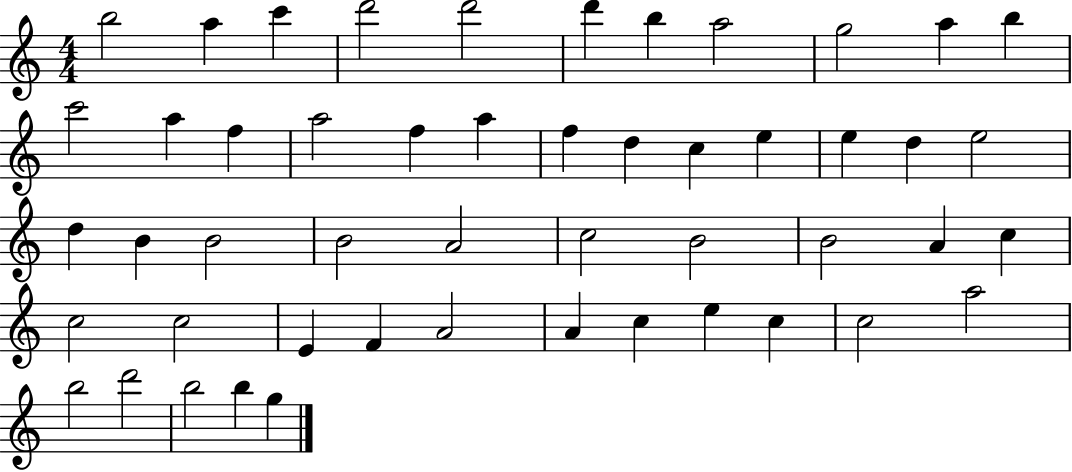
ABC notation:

X:1
T:
M:4/4
L:1/8
K:C
b4 a2 c'2 | d'4 d'4 | d'2 b2 a4 | g4 a2 b2 |
c'4 a2 f2 | a4 f2 a2 | f2 d2 c2 e2 | e2 d2 e4 |
d2 B2 B4 | B4 A4 | c4 B4 | B4 A2 c2 |
c4 c4 | E2 F2 A4 | A2 c2 e2 c2 | c4 a4 |
b4 d'4 | b4 b2 g2 |]